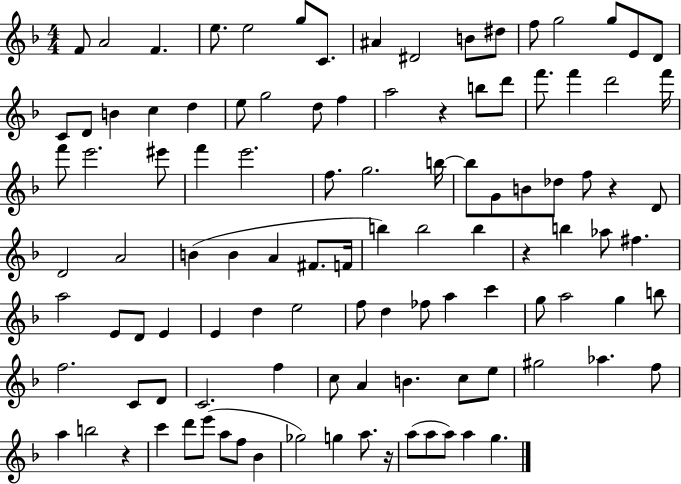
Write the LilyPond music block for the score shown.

{
  \clef treble
  \numericTimeSignature
  \time 4/4
  \key f \major
  f'8 a'2 f'4. | e''8. e''2 g''8 c'8. | ais'4 dis'2 b'8 dis''8 | f''8 g''2 g''8 e'8 d'8 | \break c'8 d'8 b'4 c''4 d''4 | e''8 g''2 d''8 f''4 | a''2 r4 b''8 d'''8 | f'''8. f'''4 d'''2 f'''16 | \break f'''8 e'''2. eis'''8 | f'''4 e'''2. | f''8. g''2. b''16~ | b''8 g'8 b'8 des''8 f''8 r4 d'8 | \break d'2 a'2 | b'4( b'4 a'4 fis'8. f'16 | b''4) b''2 b''4 | r4 b''4 aes''8 fis''4. | \break a''2 e'8 d'8 e'4 | e'4 d''4 e''2 | f''8 d''4 fes''8 a''4 c'''4 | g''8 a''2 g''4 b''8 | \break f''2. c'8 d'8 | c'2. f''4 | c''8 a'4 b'4. c''8 e''8 | gis''2 aes''4. f''8 | \break a''4 b''2 r4 | c'''4 d'''8 e'''8( a''8 f''8 bes'4 | ges''2) g''4 a''8. r16 | a''8( a''8 a''8) a''4 g''4. | \break \bar "|."
}